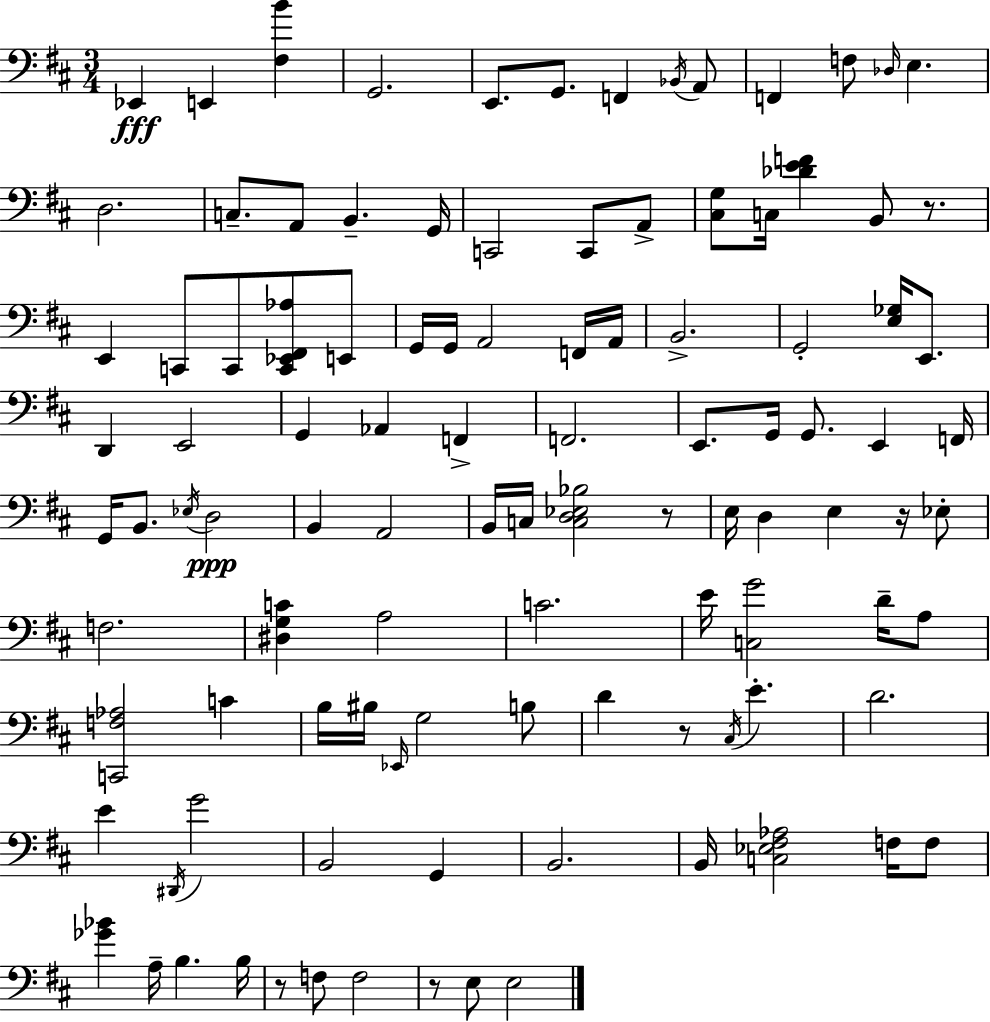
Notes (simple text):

Eb2/q E2/q [F#3,B4]/q G2/h. E2/e. G2/e. F2/q {Bb2/s} A2/e F2/q F3/e {Db3/s} E3/q. D3/h. C3/e. A2/e B2/q. G2/s C2/h C2/e A2/e [C#3,G3]/e C3/s [Db4,E4,F4]/q B2/e R/e. E2/q C2/e C2/e [C2,Eb2,F#2,Ab3]/e E2/e G2/s G2/s A2/h F2/s A2/s B2/h. G2/h [E3,Gb3]/s E2/e. D2/q E2/h G2/q Ab2/q F2/q F2/h. E2/e. G2/s G2/e. E2/q F2/s G2/s B2/e. {Eb3/s} D3/h B2/q A2/h B2/s C3/s [C3,D3,Eb3,Bb3]/h R/e E3/s D3/q E3/q R/s Eb3/e F3/h. [D#3,G3,C4]/q A3/h C4/h. E4/s [C3,G4]/h D4/s A3/e [C2,F3,Ab3]/h C4/q B3/s B#3/s {Eb2/s} G3/h B3/e D4/q R/e {C#3/s} E4/q. D4/h. E4/q {D#2/s} G4/h B2/h G2/q B2/h. B2/s [C3,Eb3,F#3,Ab3]/h F3/s F3/e [Gb4,Bb4]/q A3/s B3/q. B3/s R/e F3/e F3/h R/e E3/e E3/h